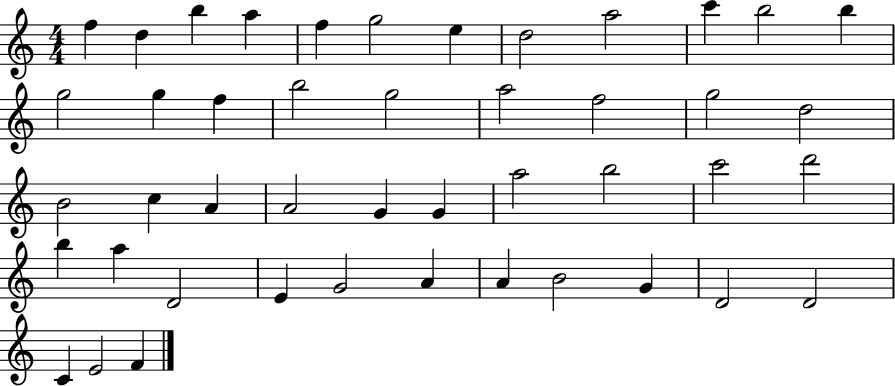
F5/q D5/q B5/q A5/q F5/q G5/h E5/q D5/h A5/h C6/q B5/h B5/q G5/h G5/q F5/q B5/h G5/h A5/h F5/h G5/h D5/h B4/h C5/q A4/q A4/h G4/q G4/q A5/h B5/h C6/h D6/h B5/q A5/q D4/h E4/q G4/h A4/q A4/q B4/h G4/q D4/h D4/h C4/q E4/h F4/q